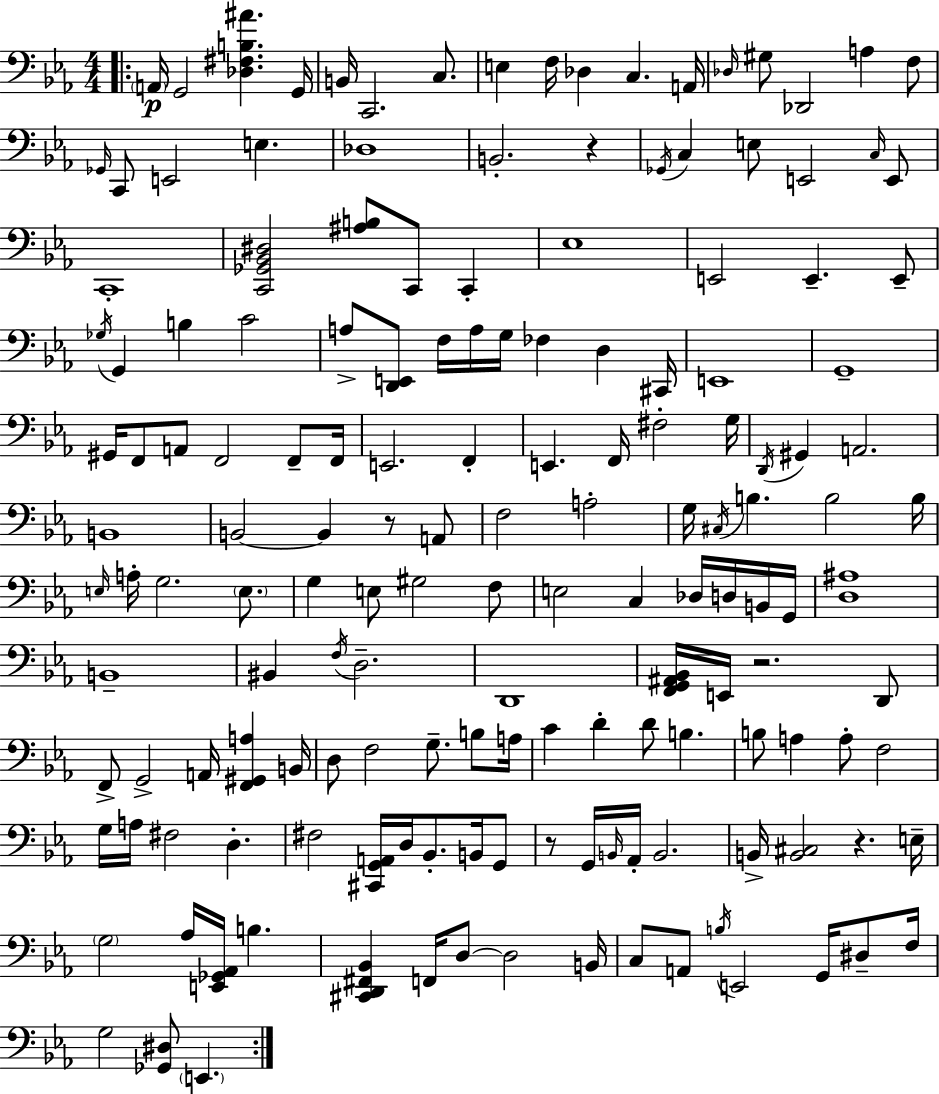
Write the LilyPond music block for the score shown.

{
  \clef bass
  \numericTimeSignature
  \time 4/4
  \key c \minor
  \repeat volta 2 { \bar ".|:" \parenthesize a,16\p g,2 <des fis b ais'>4. g,16 | b,16 c,2. c8. | e4 f16 des4 c4. a,16 | \grace { des16 } gis8 des,2 a4 f8 | \break \grace { ges,16 } c,8 e,2 e4. | des1 | b,2.-. r4 | \acciaccatura { ges,16 } c4 e8 e,2 \grace { c16 } e,8 | \break c,1-. | <c, ges, bes, dis>2 <ais b>8 c,8 c,4-. | ees1 | e,2 e,4.-- e,8-- | \break \acciaccatura { ges16 } g,4 b4 c'2 | a8-> <d, e,>8 f16 a16 g16 fes4 d4 cis,16 | e,1 | g,1-- | \break gis,16 f,8 a,8 f,2 f,8-- f,16 | e,2. f,4-. | e,4. f,16 fis2-. g16 | \acciaccatura { d,16 } gis,4 a,2. | \break b,1 | b,2~ b,4 r8 a,8 | f2 a2-. | g16 \acciaccatura { cis16 } b4. b2 b16 | \break \grace { e16 } a16-. g2. \parenthesize e8. | g4 e8 gis2 f8 | e2 c4 des16 d16 b,16 g,16 | <d ais>1 | \break b,1-- | bis,4 \acciaccatura { f16 } d2.-- | d,1 | <f, g, ais, bes,>16 e,16 r2. d,8 | \break f,8-> g,2-> a,16 <f, gis, a>4 b,16 | d8 f2 g8.-- b8 a16 | c'4 d'4-. d'8 b4. | b8 a4 a8-. f2 | \break g16 a16 fis2 d4.-. | fis2 <cis, g, a,>16 d16 bes,8.-. b,16 g,8 | r8 g,16 \grace { b,16 } aes,16-. b,2. | b,16-> <b, cis>2 r4. e16-- | \break \parenthesize g2 aes16 <e, ges, aes,>16 b4. | <cis, d, fis, bes,>4 f,16 d8~ d2 b,16 | c8 a,8 \acciaccatura { b16 } e,2 g,16 dis8-- f16 | g2 <ges, dis>8 \parenthesize e,4. | \break }
}